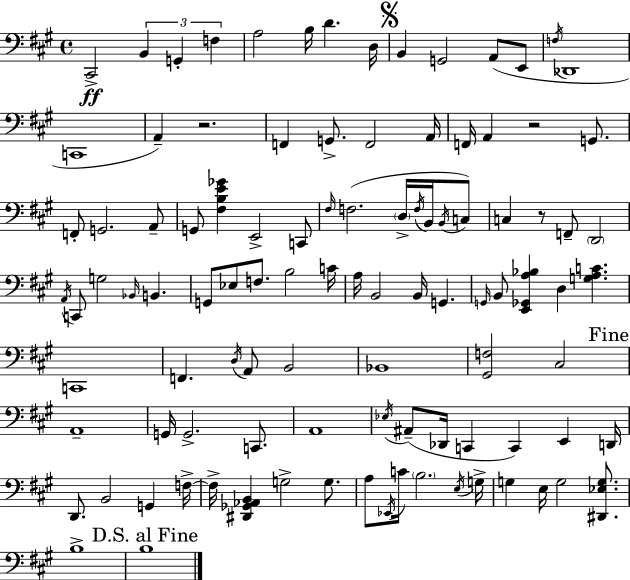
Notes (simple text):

C#2/h 3(B2/q G2/q F3/q) A3/h B3/s D4/q. D3/s B2/q G2/h A2/e E2/e {F3/s} Db2/w C2/w A2/q R/h. F2/q G2/e. F2/h A2/s F2/s A2/q R/h G2/e. F2/e G2/h. A2/e G2/e [F#3,B3,E4,Gb4]/q E2/h C2/e {F#3/s} F3/h. D3/s {F3/s} B2/s {B2/s} C3/e C3/q R/e F2/e D2/h {A2/s} C2/e G3/h {Bb2/s} B2/q. G2/e Eb3/e F3/e. B3/h C4/s A3/s B2/h B2/s G2/q. {G2/s} B2/e [E2,Gb2,A3,Bb3]/q D3/q [G3,A3,C4]/q. C2/w F2/q. {D3/s} A2/e B2/h Bb2/w [G#2,F3]/h C#3/h A2/w G2/s G2/h. C2/e. A2/w {Eb3/s} A#2/e Db2/s C2/q C2/q E2/q D2/s D2/e. B2/h G2/q F3/s F3/s [D#2,Gb2,Ab2,B2]/q G3/h G3/e. A3/e {Eb2/s} C4/s B3/h. {E3/s} G3/s G3/q E3/s G3/h [D#2,Eb3,G3]/e. B3/w B3/w